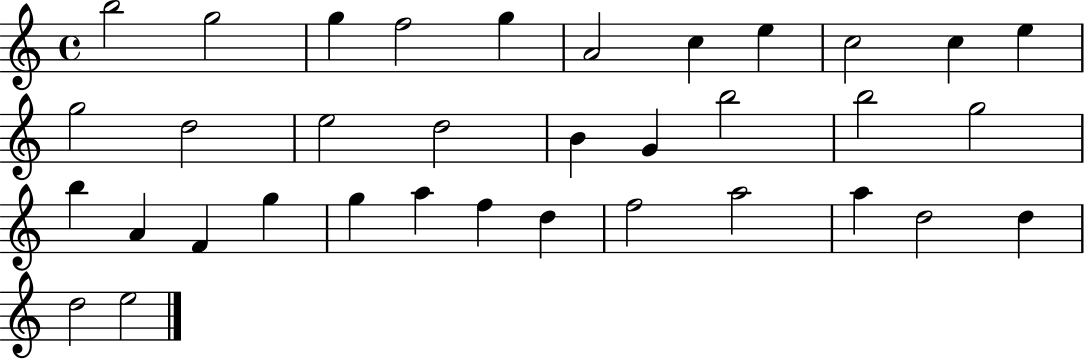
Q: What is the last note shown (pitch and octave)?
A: E5